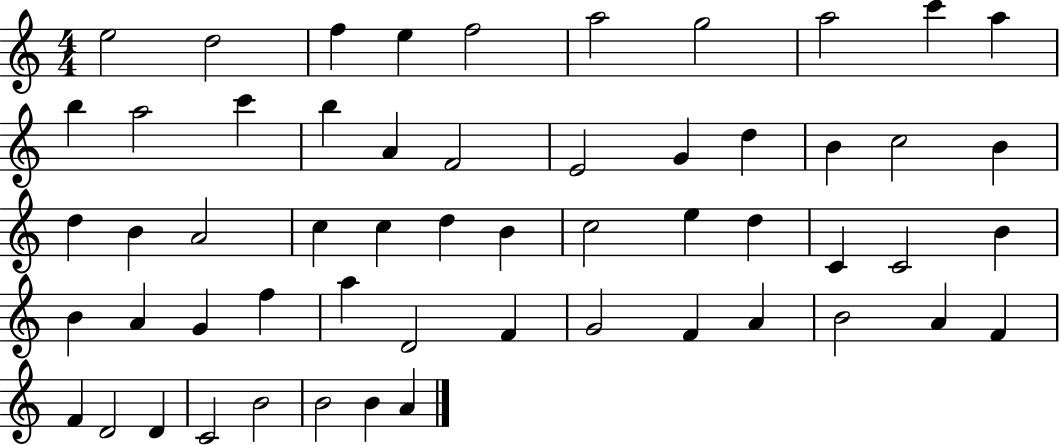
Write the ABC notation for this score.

X:1
T:
M:4/4
L:1/8
K:C
e4 d4 | f2 e2 f4 | a4 g4 | a4 c'2 a2 |
b2 a4 c'2 | b2 A2 F4 | E4 G2 d2 | B2 c4 B2 |
d2 B2 A4 | c2 c2 d2 B2 | c4 e2 d2 | C2 C4 B2 |
B2 A2 G2 f2 | a2 D4 F2 | G4 F2 A2 | B4 A2 F2 |
F2 D4 D2 | C4 B4 | B4 B2 A2 |]